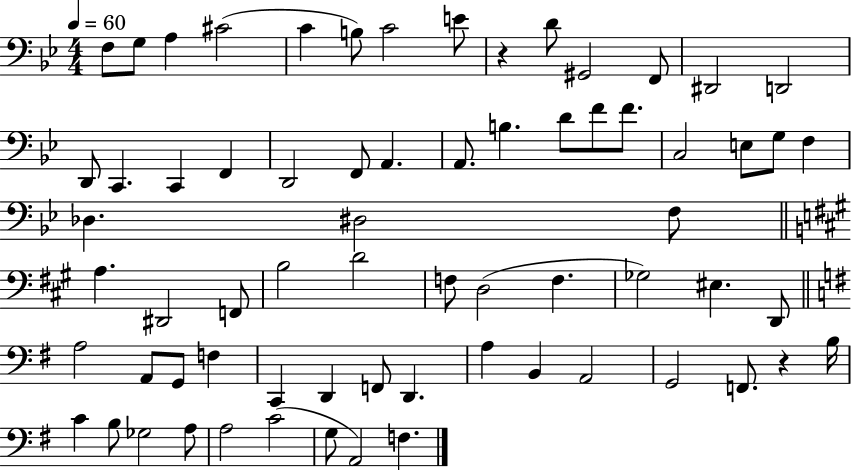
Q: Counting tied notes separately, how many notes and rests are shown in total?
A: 68